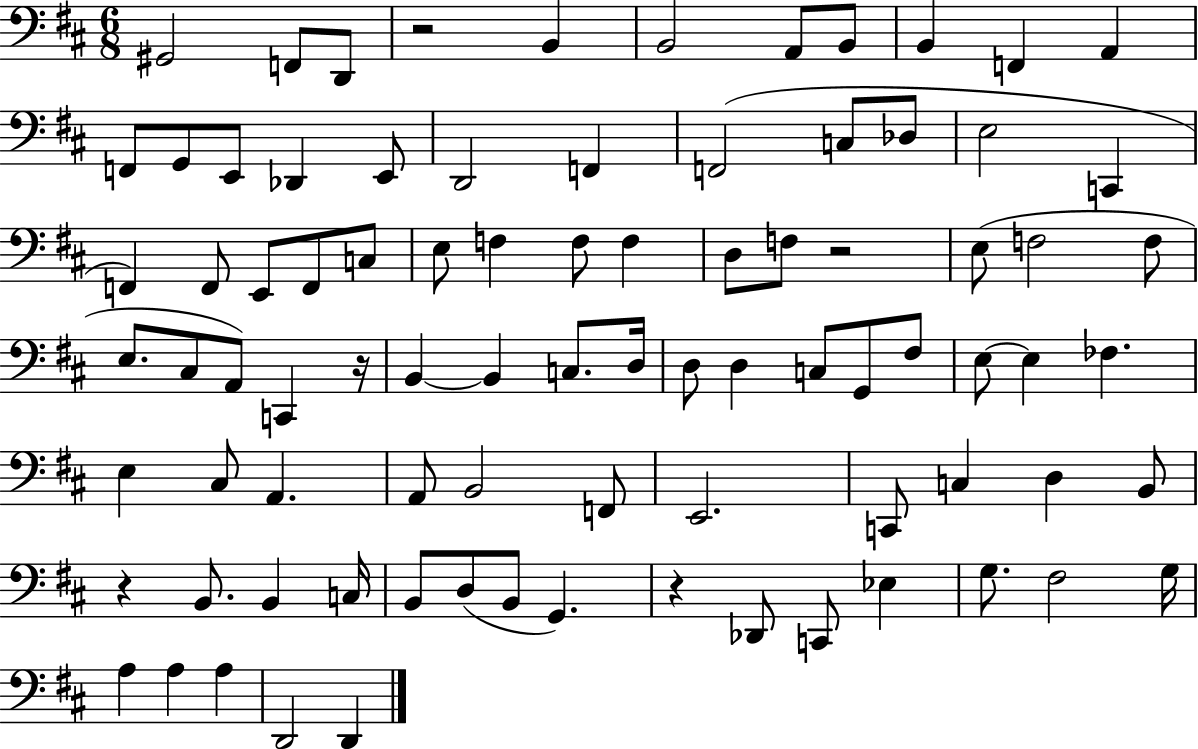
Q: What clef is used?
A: bass